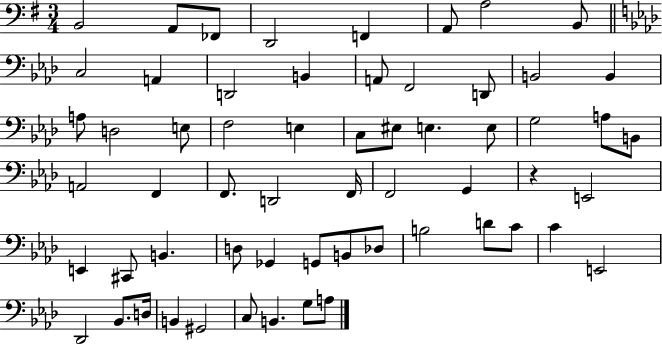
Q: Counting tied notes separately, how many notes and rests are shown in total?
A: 60